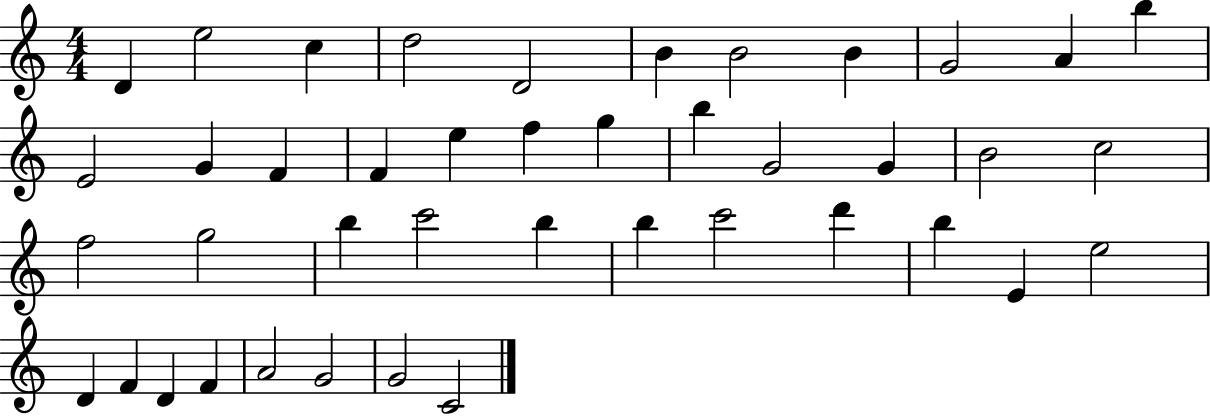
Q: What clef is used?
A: treble